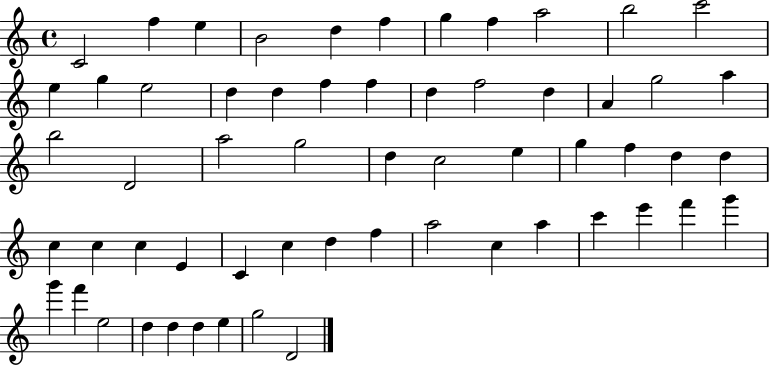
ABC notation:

X:1
T:
M:C
L:1/8
K:C
C4 f2 e2 | B4 d2 f2 | g2 f2 a4 | b4 c'4 |
e2 g2 e4 | d2 d2 f2 f2 | d2 f4 d2 | A2 g4 a2 |
b4 D4 | a4 g4 | d2 c4 e2 | g2 f2 d2 d2 |
c2 c2 c2 E2 | C2 c2 d2 f2 | a4 c2 a2 | c'2 e'2 f'2 g'2 |
g'2 f'2 e4 | d2 d2 d2 e2 | g4 D4 |]